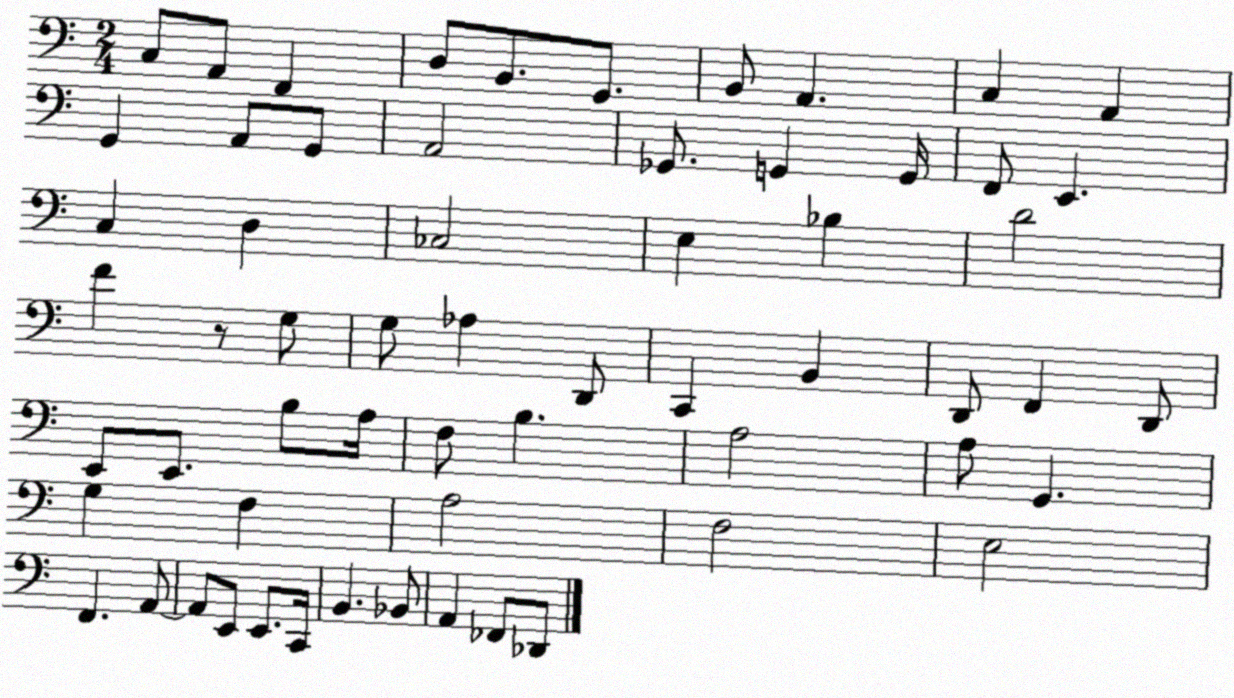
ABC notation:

X:1
T:
M:2/4
L:1/8
K:C clef=bass
C, A,, F,,2 | D, B,,3/2 G,,3/2 | B,, A,,3 | C,2 A,,2 |
G,,2 A,, G,, | A,,4 | _G,,3/2 =G,,2 =G,,/2 | F,, E,,3 |
C,2 D,2 | _C,4 | E,2 _B,2 | D4 |
F2 z G, | G, _A,2 D,, | C,,2 B,,2 | D,, F,,2 D,, |
E,, E,,3/2 B, A,/2 | F, B,3 | A,4 | A, G,,3 |
G,2 F,2 | A,4 | F,4 | E,4 |
F,,3 A,,- | A,, E,, E,,3/2 C,,/2 | B,,3 _B,, | A,,2 _F,, _D,, |]